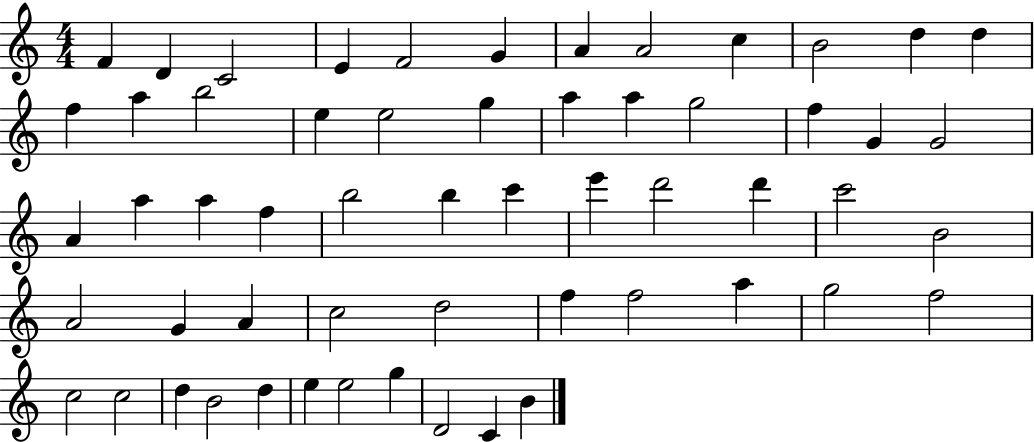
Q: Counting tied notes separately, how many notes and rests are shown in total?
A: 57